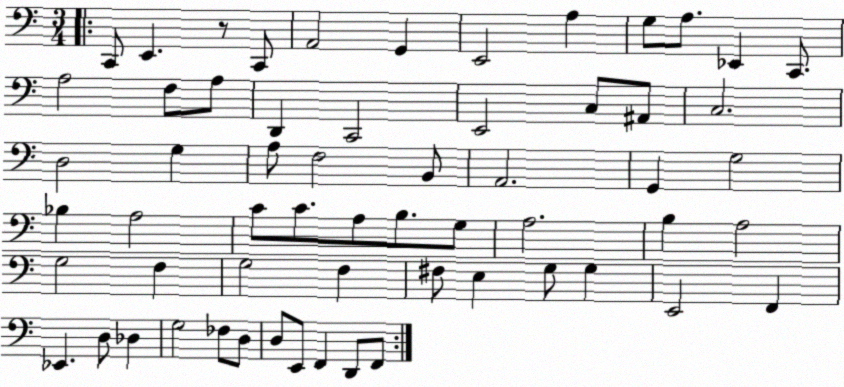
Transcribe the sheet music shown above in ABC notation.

X:1
T:
M:3/4
L:1/8
K:C clef=bass
|: C,, E,,3 z C,, | A,,4 G,,2 | E,,4 A,2 | G, A,3/2 _E,,2 C,,3/2 |
A,4 F, A, | D,,2 C,,4 | E,,4 C, ^A,, | C,6 |
D,4 G,2 | A, F,4 B,, | A,,6 | G,,2 G,4 |
_B,2 A,4 | C C3/2 A, B,3/2 G, | A,6 | B,2 A,4 |
G,4 F,2 | G,4 F,2 | ^F, E,2 G, G,2 | E,,4 F,,2 |
_E,,3 D, _D,2 | G,4 _F, D, | D, E,, F,,2 D,, F,, :|